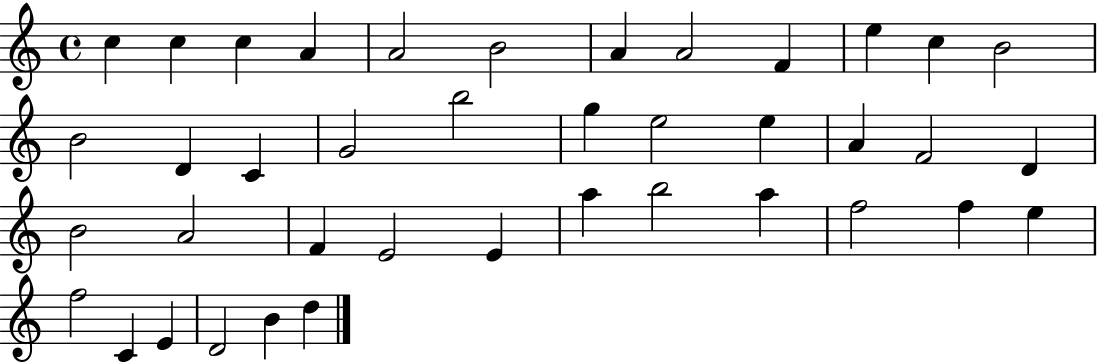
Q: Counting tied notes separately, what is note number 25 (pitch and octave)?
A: A4